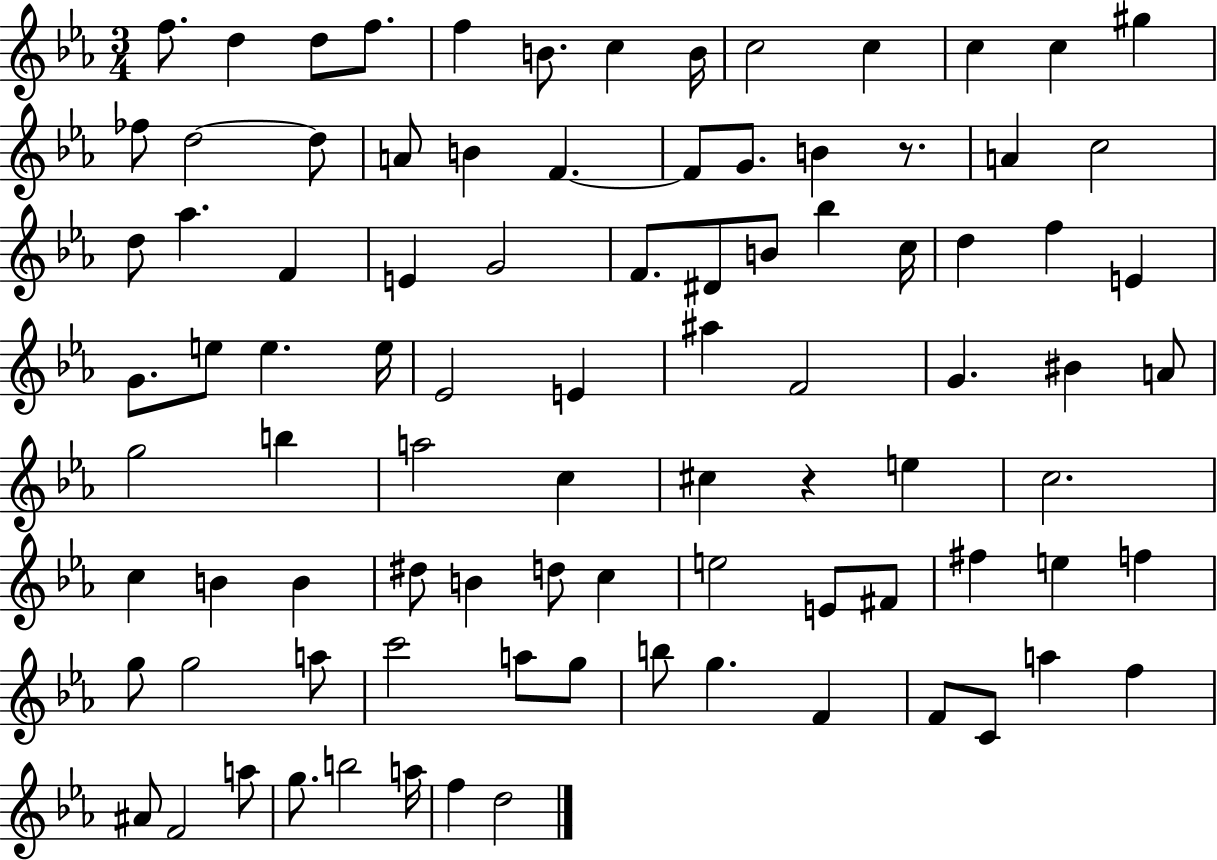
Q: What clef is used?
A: treble